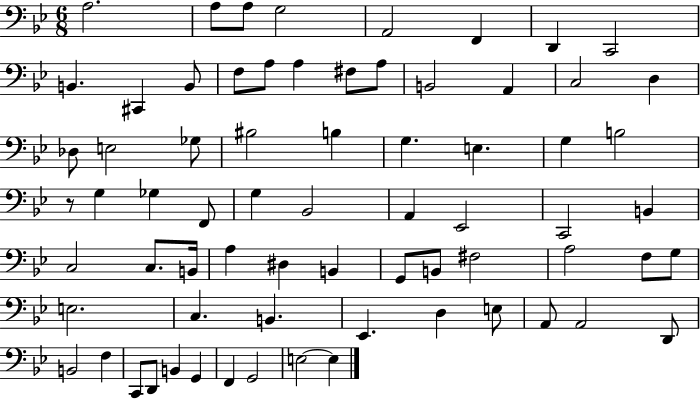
{
  \clef bass
  \numericTimeSignature
  \time 6/8
  \key bes \major
  a2. | a8 a8 g2 | a,2 f,4 | d,4 c,2 | \break b,4. cis,4 b,8 | f8 a8 a4 fis8 a8 | b,2 a,4 | c2 d4 | \break des8 e2 ges8 | bis2 b4 | g4. e4. | g4 b2 | \break r8 g4 ges4 f,8 | g4 bes,2 | a,4 ees,2 | c,2 b,4 | \break c2 c8. b,16 | a4 dis4 b,4 | g,8 b,8 fis2 | a2 f8 g8 | \break e2. | c4. b,4. | ees,4. d4 e8 | a,8 a,2 d,8 | \break b,2 f4 | c,8 d,8 b,4 g,4 | f,4 g,2 | e2~ e4 | \break \bar "|."
}